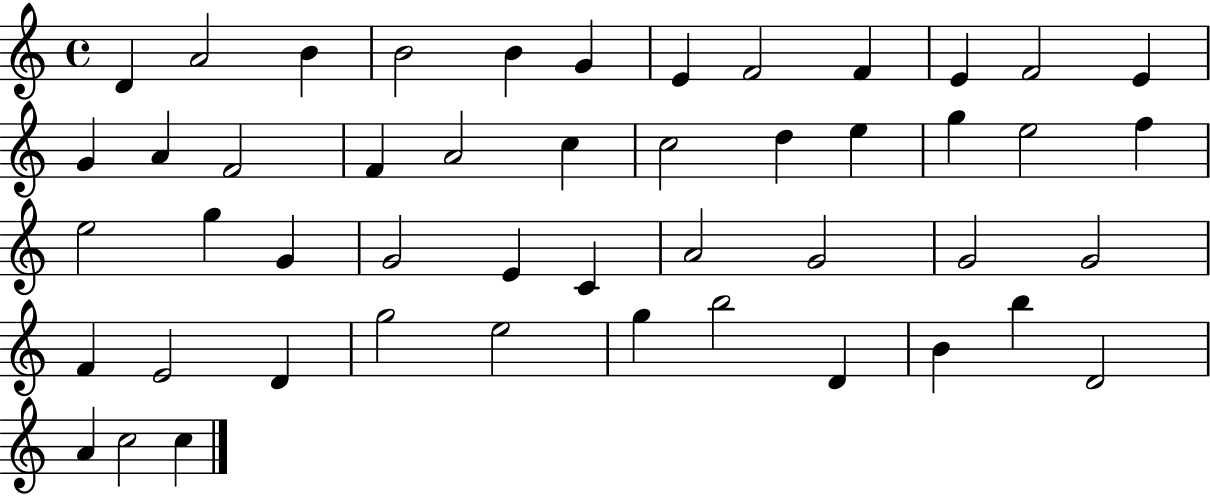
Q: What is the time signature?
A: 4/4